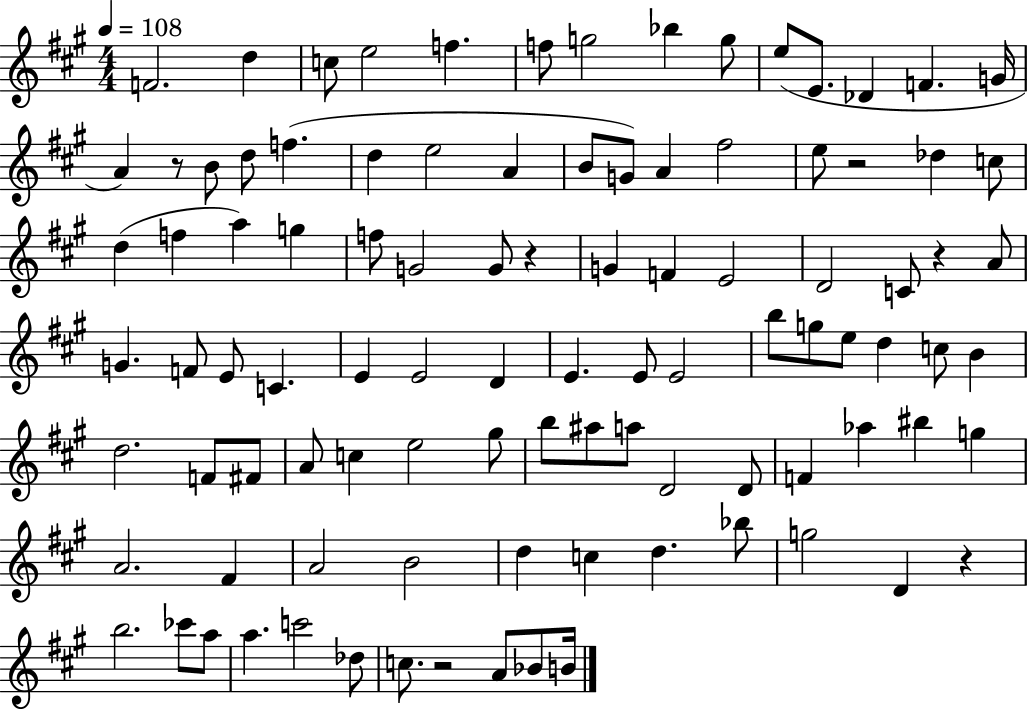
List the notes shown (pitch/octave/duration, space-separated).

F4/h. D5/q C5/e E5/h F5/q. F5/e G5/h Bb5/q G5/e E5/e E4/e. Db4/q F4/q. G4/s A4/q R/e B4/e D5/e F5/q. D5/q E5/h A4/q B4/e G4/e A4/q F#5/h E5/e R/h Db5/q C5/e D5/q F5/q A5/q G5/q F5/e G4/h G4/e R/q G4/q F4/q E4/h D4/h C4/e R/q A4/e G4/q. F4/e E4/e C4/q. E4/q E4/h D4/q E4/q. E4/e E4/h B5/e G5/e E5/e D5/q C5/e B4/q D5/h. F4/e F#4/e A4/e C5/q E5/h G#5/e B5/e A#5/e A5/e D4/h D4/e F4/q Ab5/q B#5/q G5/q A4/h. F#4/q A4/h B4/h D5/q C5/q D5/q. Bb5/e G5/h D4/q R/q B5/h. Cb6/e A5/e A5/q. C6/h Db5/e C5/e. R/h A4/e Bb4/e B4/s